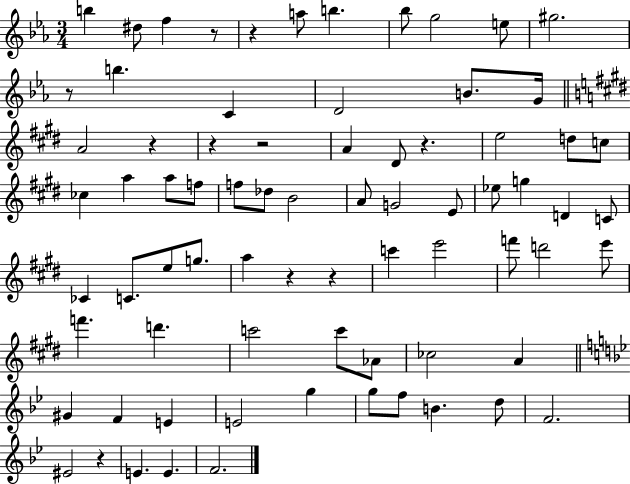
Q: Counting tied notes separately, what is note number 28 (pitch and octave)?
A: A4